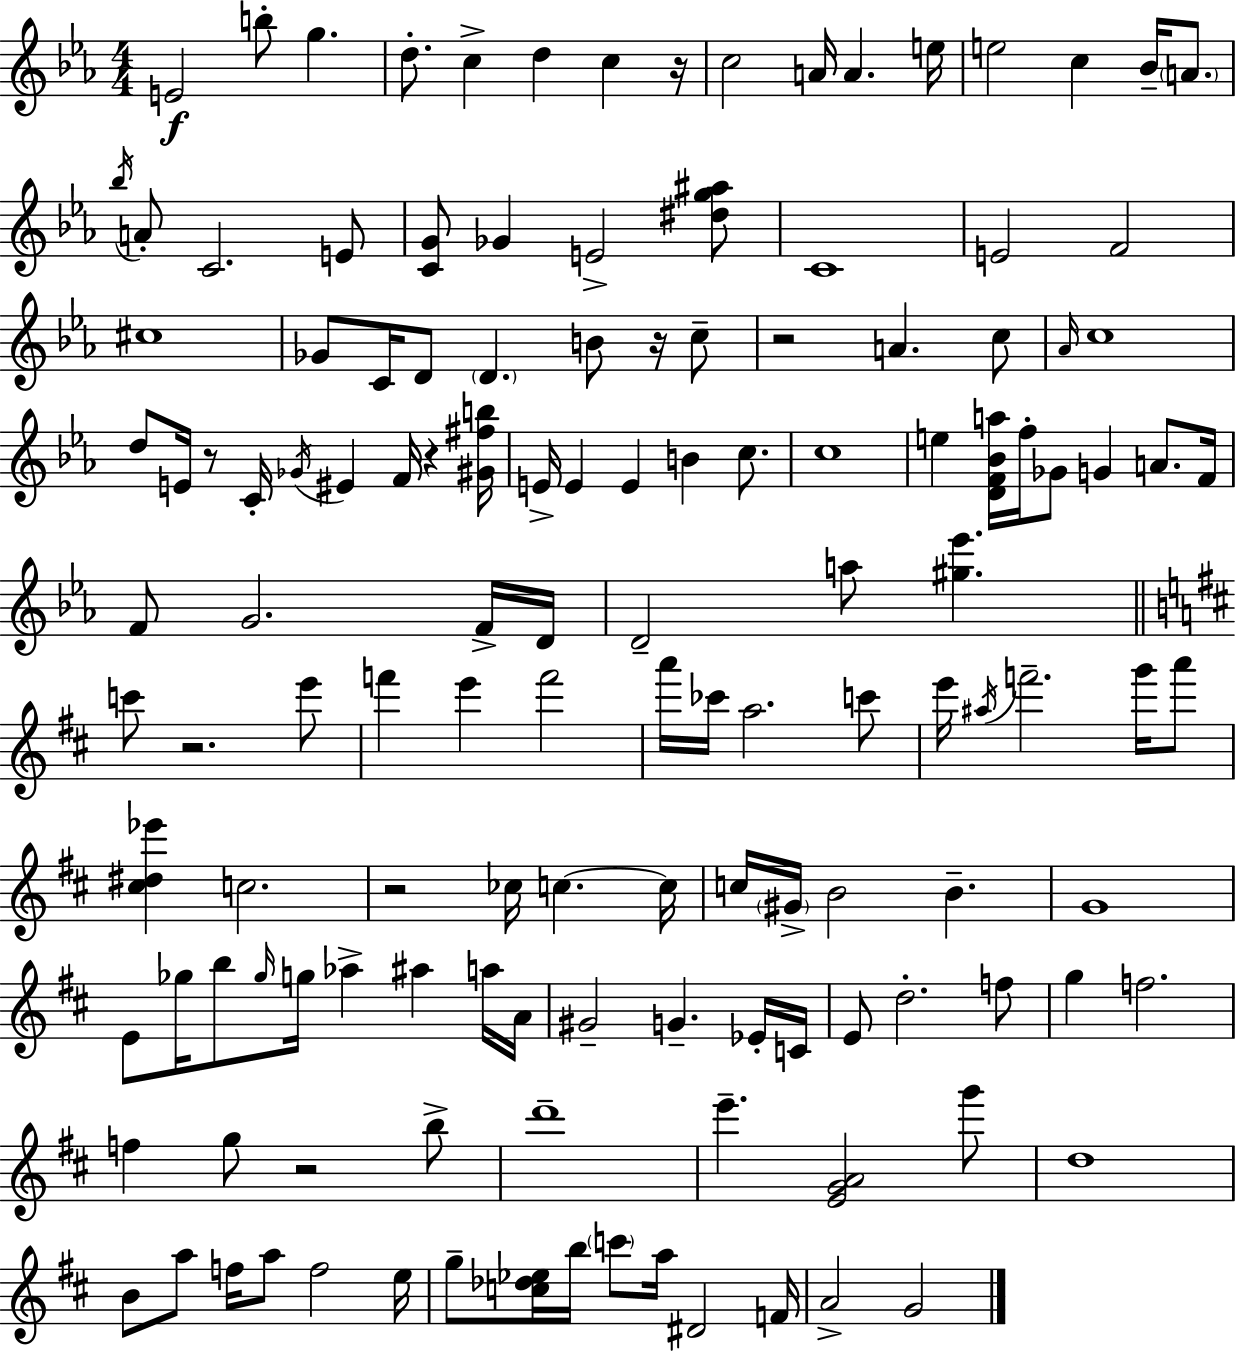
X:1
T:
M:4/4
L:1/8
K:Eb
!f!=E4 .=b g3 | .d3/2 !accent!c2 d2 c2 z/2 | c4 =A/2 =A3 =e/2 | =e4 c2 !tenuto!B/2 =A3/2 |
{/b/2} .=A C6 =E | [CG] _G2 !accent!=E4 [^d=g^a] | C8 | =E4 F4 |
^c8 | _G C/2 D D3 =B z/2 !tenuto!c | z4 =A3 c | {A/2} c8 |
d =E/2 z .C/2 {/_G/2} ^E2 F/2 z2 [^G^f=b]/2 | !accent!=E/2 =E2 =E2 =B2 c3/2 | c8 | =e2 [DFB=a]/2 .f/2 _G =G2 =A3/2 F/2 |
F G6 !accent!F/2 D/2 | !tenuto!D4 =a [^ge']3 ||
K:Bm
=c' z6 e' | =f'2 e'2 =f'4 | a'/2 _c'/2 a6 =c' | e'/2 {/^a/2} !tenuto!=f'6 g'/2 =a' |
[c^d_e']2 =c6 | z4 _c/2 =c3- =c/2 | =c/2 !accent!^G/2 B4 !tenuto!B3 | G8 |
E _g/2 b {_g/2} =g/2 !accent!_a2 ^a2 =a/2 =A/2 | !tenuto!^G4 !tenuto!=G3 ._E/2 =C/2 | E .d6 =f | g2 =f6 |
=f2 g z4 !accent!b | !tenuto!d'8 | !tenuto!e'3 [EGA]4 g' | d8 |
B a =f/2 a =f4 e/2 | !tenuto!g [=c_d_e]/2 b/2 =c' a/2 ^D4 =F/2 | !accent!A4 G4 |]